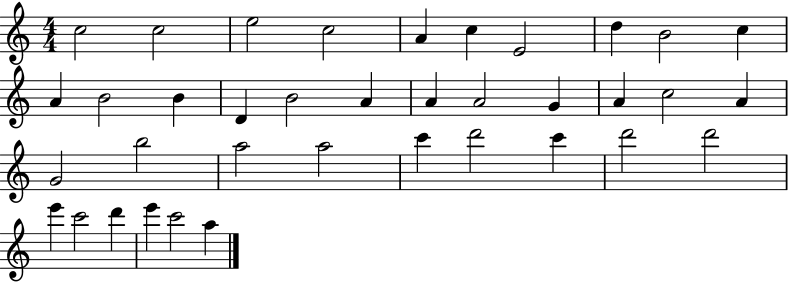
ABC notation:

X:1
T:
M:4/4
L:1/8
K:C
c4 c4 | e4 c4 | A2 c2 E4 | d2 B4 c2 |
A2 B4 B2 | D2 B4 A2 | A2 A4 G2 | A2 c4 A2 |
G4 b4 | a4 a4 | c'2 d'4 c'2 | d'4 d'4 |
e'2 c'4 d'2 | e'2 c'4 a2 |]